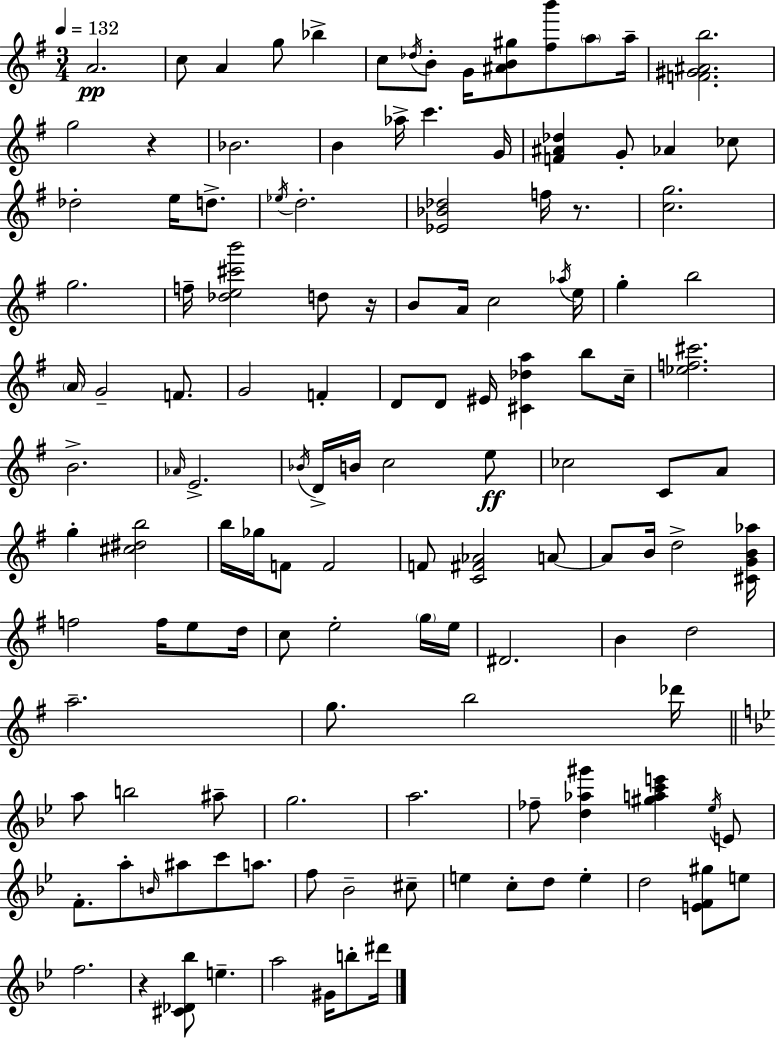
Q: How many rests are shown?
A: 4